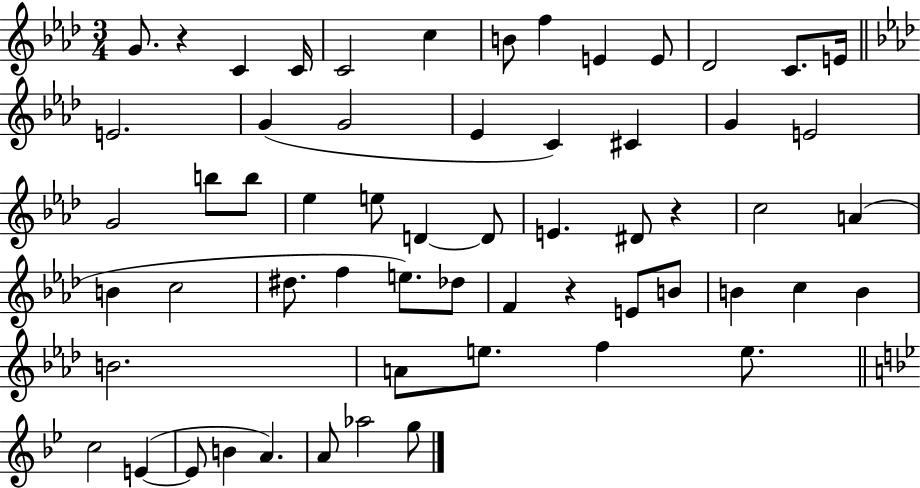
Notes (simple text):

G4/e. R/q C4/q C4/s C4/h C5/q B4/e F5/q E4/q E4/e Db4/h C4/e. E4/s E4/h. G4/q G4/h Eb4/q C4/q C#4/q G4/q E4/h G4/h B5/e B5/e Eb5/q E5/e D4/q D4/e E4/q. D#4/e R/q C5/h A4/q B4/q C5/h D#5/e. F5/q E5/e. Db5/e F4/q R/q E4/e B4/e B4/q C5/q B4/q B4/h. A4/e E5/e. F5/q E5/e. C5/h E4/q E4/e B4/q A4/q. A4/e Ab5/h G5/e